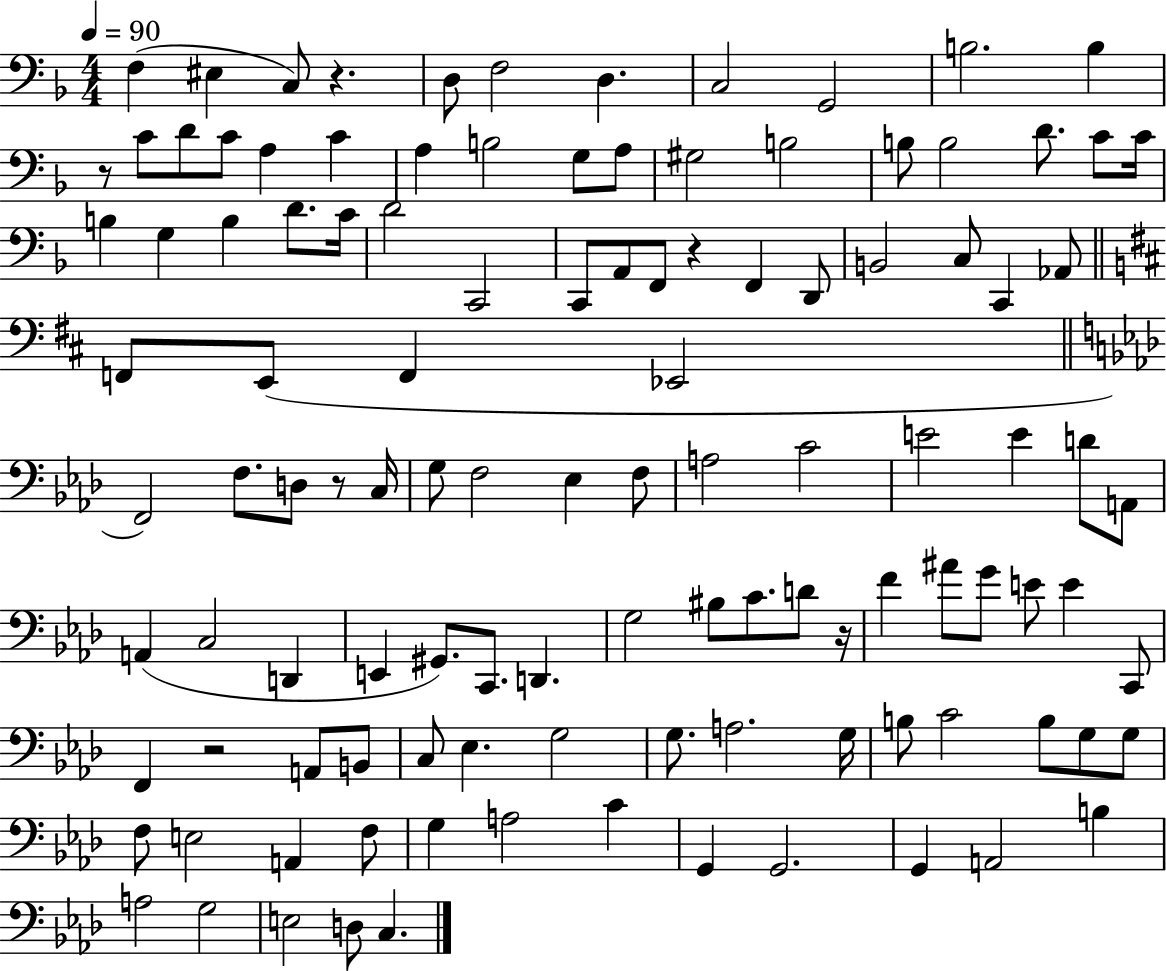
X:1
T:
M:4/4
L:1/8
Q:1/4=90
K:F clef=bass
(F,2 ^E,2 C,) z3 | D, F,4 D,3 | C,4 G,,4 | =B,6 =B,2 |
z C D C A,2 C2 | A,2 =B,4 G, A, | ^G,4 =B,4 | =B, =B,4 D3/2 C C/2 |
=B,2 G,2 =B,2 D3/2 C/2 | D4 C,,4 | C,, A,, F,, z2 F,,2 D,, | =B,,4 C, C,,2 _A,, ||
K:Bm clef=bass
=F,, (E,, =F,,2 _E,,4 ||
K:Fm clef=bass
F,,4) F,3/2 =D, z C,/2 | G, F,4 E,2 F, | =A,4 C4 | =E4 =E2 =D =A,, |
(=A,,2 C,4 =D,,2 | =E,,2 ^G,,3/2) C,,3/2 =D,,3 | G,4 ^B, C3/2 =D z/2 | F2 ^A G =E =E2 C,, |
F,,2 z4 =A,, =B,, | C, E,3 G,4 | G,3/2 =A,6 G,/2 | =B, C4 =B, G, G, |
F, =E,4 =A,,2 F, | G,2 =A,4 C2 | G,,2 G,,6 | G,,2 =A,,4 =B,2 |
=A,4 G,4 | =E,4 =D, C,3 |]